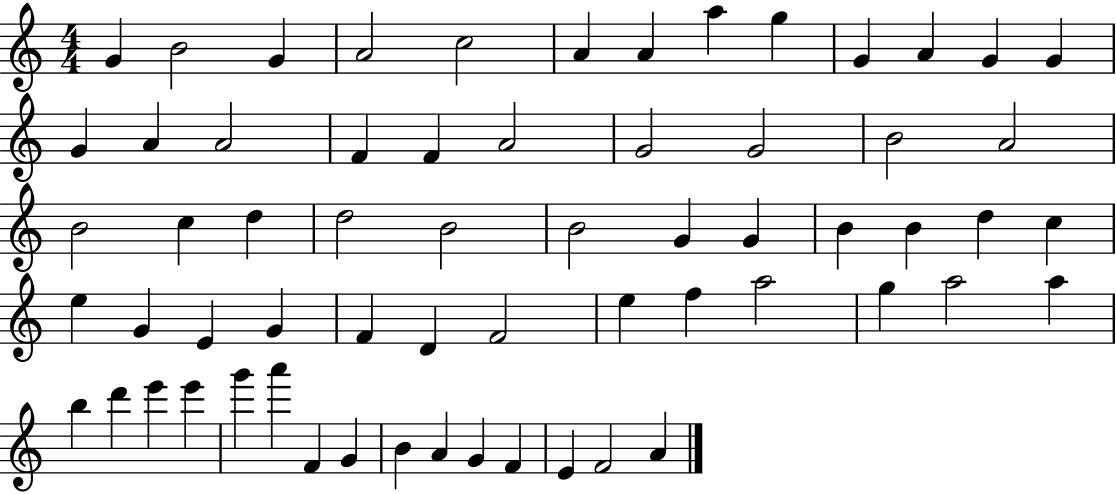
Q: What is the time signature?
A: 4/4